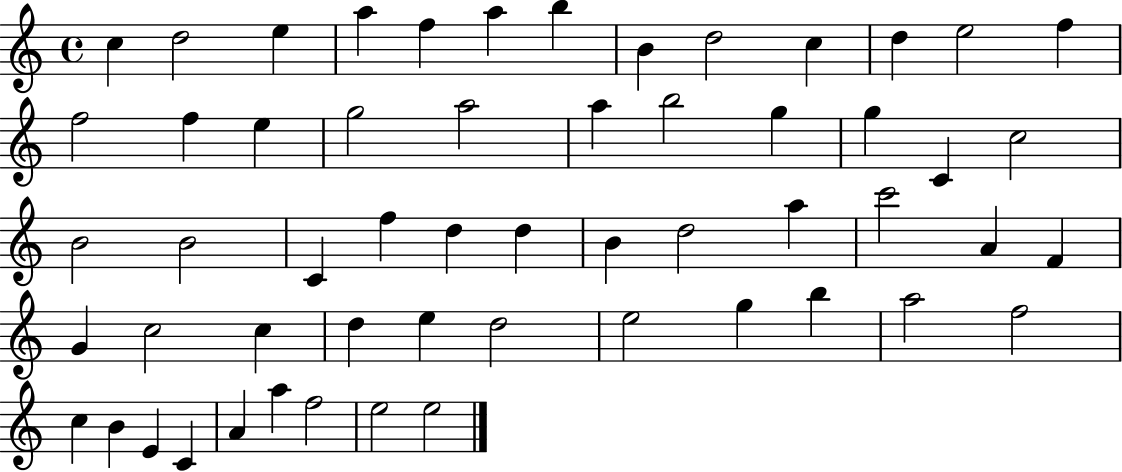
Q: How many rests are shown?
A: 0